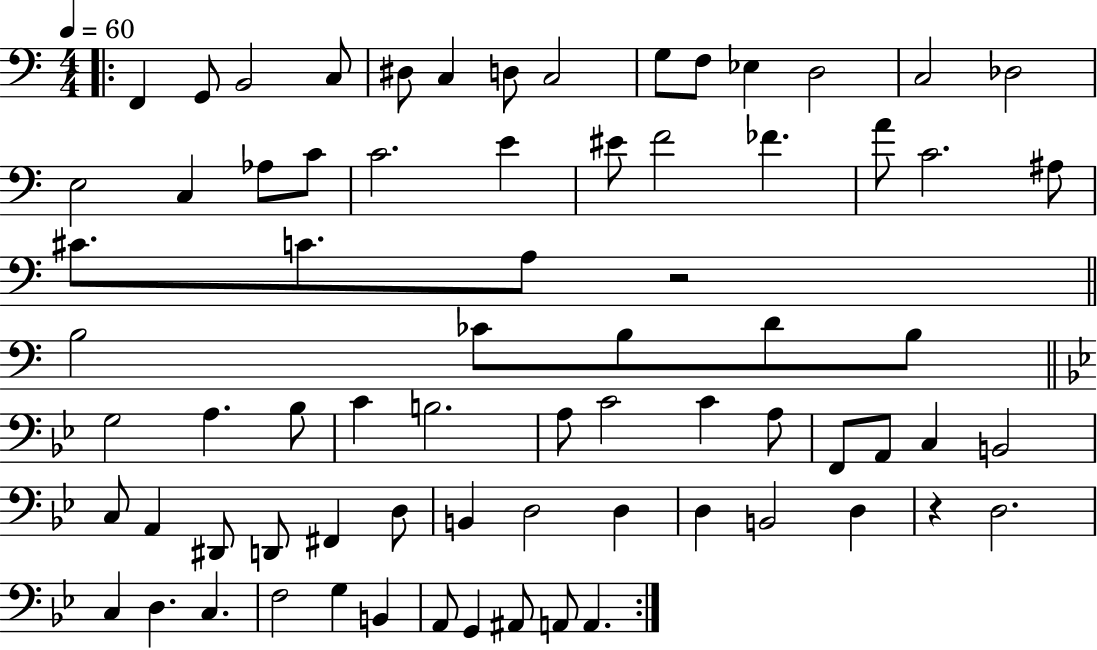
F2/q G2/e B2/h C3/e D#3/e C3/q D3/e C3/h G3/e F3/e Eb3/q D3/h C3/h Db3/h E3/h C3/q Ab3/e C4/e C4/h. E4/q E#4/e F4/h Fb4/q. A4/e C4/h. A#3/e C#4/e. C4/e. A3/e R/h B3/h Cb4/e B3/e D4/e B3/e G3/h A3/q. Bb3/e C4/q B3/h. A3/e C4/h C4/q A3/e F2/e A2/e C3/q B2/h C3/e A2/q D#2/e D2/e F#2/q D3/e B2/q D3/h D3/q D3/q B2/h D3/q R/q D3/h. C3/q D3/q. C3/q. F3/h G3/q B2/q A2/e G2/q A#2/e A2/e A2/q.